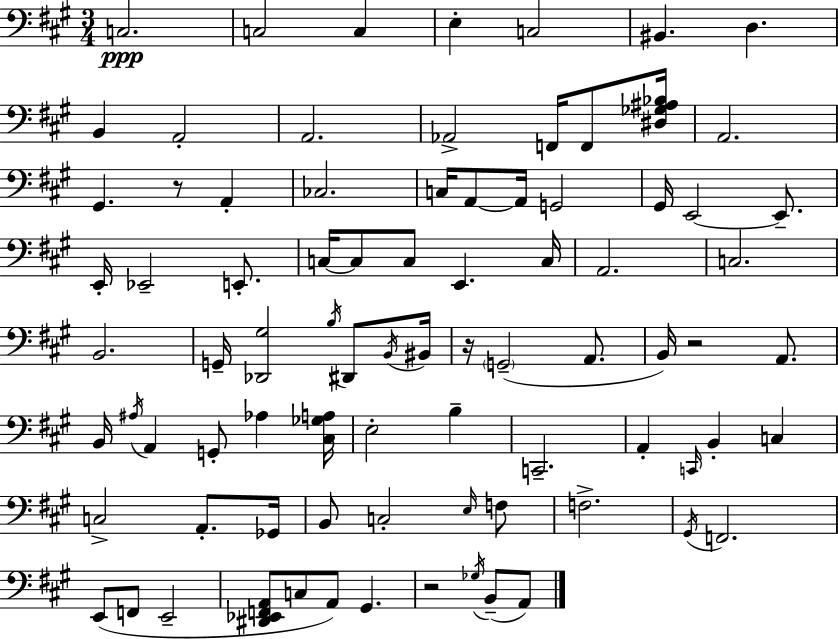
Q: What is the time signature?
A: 3/4